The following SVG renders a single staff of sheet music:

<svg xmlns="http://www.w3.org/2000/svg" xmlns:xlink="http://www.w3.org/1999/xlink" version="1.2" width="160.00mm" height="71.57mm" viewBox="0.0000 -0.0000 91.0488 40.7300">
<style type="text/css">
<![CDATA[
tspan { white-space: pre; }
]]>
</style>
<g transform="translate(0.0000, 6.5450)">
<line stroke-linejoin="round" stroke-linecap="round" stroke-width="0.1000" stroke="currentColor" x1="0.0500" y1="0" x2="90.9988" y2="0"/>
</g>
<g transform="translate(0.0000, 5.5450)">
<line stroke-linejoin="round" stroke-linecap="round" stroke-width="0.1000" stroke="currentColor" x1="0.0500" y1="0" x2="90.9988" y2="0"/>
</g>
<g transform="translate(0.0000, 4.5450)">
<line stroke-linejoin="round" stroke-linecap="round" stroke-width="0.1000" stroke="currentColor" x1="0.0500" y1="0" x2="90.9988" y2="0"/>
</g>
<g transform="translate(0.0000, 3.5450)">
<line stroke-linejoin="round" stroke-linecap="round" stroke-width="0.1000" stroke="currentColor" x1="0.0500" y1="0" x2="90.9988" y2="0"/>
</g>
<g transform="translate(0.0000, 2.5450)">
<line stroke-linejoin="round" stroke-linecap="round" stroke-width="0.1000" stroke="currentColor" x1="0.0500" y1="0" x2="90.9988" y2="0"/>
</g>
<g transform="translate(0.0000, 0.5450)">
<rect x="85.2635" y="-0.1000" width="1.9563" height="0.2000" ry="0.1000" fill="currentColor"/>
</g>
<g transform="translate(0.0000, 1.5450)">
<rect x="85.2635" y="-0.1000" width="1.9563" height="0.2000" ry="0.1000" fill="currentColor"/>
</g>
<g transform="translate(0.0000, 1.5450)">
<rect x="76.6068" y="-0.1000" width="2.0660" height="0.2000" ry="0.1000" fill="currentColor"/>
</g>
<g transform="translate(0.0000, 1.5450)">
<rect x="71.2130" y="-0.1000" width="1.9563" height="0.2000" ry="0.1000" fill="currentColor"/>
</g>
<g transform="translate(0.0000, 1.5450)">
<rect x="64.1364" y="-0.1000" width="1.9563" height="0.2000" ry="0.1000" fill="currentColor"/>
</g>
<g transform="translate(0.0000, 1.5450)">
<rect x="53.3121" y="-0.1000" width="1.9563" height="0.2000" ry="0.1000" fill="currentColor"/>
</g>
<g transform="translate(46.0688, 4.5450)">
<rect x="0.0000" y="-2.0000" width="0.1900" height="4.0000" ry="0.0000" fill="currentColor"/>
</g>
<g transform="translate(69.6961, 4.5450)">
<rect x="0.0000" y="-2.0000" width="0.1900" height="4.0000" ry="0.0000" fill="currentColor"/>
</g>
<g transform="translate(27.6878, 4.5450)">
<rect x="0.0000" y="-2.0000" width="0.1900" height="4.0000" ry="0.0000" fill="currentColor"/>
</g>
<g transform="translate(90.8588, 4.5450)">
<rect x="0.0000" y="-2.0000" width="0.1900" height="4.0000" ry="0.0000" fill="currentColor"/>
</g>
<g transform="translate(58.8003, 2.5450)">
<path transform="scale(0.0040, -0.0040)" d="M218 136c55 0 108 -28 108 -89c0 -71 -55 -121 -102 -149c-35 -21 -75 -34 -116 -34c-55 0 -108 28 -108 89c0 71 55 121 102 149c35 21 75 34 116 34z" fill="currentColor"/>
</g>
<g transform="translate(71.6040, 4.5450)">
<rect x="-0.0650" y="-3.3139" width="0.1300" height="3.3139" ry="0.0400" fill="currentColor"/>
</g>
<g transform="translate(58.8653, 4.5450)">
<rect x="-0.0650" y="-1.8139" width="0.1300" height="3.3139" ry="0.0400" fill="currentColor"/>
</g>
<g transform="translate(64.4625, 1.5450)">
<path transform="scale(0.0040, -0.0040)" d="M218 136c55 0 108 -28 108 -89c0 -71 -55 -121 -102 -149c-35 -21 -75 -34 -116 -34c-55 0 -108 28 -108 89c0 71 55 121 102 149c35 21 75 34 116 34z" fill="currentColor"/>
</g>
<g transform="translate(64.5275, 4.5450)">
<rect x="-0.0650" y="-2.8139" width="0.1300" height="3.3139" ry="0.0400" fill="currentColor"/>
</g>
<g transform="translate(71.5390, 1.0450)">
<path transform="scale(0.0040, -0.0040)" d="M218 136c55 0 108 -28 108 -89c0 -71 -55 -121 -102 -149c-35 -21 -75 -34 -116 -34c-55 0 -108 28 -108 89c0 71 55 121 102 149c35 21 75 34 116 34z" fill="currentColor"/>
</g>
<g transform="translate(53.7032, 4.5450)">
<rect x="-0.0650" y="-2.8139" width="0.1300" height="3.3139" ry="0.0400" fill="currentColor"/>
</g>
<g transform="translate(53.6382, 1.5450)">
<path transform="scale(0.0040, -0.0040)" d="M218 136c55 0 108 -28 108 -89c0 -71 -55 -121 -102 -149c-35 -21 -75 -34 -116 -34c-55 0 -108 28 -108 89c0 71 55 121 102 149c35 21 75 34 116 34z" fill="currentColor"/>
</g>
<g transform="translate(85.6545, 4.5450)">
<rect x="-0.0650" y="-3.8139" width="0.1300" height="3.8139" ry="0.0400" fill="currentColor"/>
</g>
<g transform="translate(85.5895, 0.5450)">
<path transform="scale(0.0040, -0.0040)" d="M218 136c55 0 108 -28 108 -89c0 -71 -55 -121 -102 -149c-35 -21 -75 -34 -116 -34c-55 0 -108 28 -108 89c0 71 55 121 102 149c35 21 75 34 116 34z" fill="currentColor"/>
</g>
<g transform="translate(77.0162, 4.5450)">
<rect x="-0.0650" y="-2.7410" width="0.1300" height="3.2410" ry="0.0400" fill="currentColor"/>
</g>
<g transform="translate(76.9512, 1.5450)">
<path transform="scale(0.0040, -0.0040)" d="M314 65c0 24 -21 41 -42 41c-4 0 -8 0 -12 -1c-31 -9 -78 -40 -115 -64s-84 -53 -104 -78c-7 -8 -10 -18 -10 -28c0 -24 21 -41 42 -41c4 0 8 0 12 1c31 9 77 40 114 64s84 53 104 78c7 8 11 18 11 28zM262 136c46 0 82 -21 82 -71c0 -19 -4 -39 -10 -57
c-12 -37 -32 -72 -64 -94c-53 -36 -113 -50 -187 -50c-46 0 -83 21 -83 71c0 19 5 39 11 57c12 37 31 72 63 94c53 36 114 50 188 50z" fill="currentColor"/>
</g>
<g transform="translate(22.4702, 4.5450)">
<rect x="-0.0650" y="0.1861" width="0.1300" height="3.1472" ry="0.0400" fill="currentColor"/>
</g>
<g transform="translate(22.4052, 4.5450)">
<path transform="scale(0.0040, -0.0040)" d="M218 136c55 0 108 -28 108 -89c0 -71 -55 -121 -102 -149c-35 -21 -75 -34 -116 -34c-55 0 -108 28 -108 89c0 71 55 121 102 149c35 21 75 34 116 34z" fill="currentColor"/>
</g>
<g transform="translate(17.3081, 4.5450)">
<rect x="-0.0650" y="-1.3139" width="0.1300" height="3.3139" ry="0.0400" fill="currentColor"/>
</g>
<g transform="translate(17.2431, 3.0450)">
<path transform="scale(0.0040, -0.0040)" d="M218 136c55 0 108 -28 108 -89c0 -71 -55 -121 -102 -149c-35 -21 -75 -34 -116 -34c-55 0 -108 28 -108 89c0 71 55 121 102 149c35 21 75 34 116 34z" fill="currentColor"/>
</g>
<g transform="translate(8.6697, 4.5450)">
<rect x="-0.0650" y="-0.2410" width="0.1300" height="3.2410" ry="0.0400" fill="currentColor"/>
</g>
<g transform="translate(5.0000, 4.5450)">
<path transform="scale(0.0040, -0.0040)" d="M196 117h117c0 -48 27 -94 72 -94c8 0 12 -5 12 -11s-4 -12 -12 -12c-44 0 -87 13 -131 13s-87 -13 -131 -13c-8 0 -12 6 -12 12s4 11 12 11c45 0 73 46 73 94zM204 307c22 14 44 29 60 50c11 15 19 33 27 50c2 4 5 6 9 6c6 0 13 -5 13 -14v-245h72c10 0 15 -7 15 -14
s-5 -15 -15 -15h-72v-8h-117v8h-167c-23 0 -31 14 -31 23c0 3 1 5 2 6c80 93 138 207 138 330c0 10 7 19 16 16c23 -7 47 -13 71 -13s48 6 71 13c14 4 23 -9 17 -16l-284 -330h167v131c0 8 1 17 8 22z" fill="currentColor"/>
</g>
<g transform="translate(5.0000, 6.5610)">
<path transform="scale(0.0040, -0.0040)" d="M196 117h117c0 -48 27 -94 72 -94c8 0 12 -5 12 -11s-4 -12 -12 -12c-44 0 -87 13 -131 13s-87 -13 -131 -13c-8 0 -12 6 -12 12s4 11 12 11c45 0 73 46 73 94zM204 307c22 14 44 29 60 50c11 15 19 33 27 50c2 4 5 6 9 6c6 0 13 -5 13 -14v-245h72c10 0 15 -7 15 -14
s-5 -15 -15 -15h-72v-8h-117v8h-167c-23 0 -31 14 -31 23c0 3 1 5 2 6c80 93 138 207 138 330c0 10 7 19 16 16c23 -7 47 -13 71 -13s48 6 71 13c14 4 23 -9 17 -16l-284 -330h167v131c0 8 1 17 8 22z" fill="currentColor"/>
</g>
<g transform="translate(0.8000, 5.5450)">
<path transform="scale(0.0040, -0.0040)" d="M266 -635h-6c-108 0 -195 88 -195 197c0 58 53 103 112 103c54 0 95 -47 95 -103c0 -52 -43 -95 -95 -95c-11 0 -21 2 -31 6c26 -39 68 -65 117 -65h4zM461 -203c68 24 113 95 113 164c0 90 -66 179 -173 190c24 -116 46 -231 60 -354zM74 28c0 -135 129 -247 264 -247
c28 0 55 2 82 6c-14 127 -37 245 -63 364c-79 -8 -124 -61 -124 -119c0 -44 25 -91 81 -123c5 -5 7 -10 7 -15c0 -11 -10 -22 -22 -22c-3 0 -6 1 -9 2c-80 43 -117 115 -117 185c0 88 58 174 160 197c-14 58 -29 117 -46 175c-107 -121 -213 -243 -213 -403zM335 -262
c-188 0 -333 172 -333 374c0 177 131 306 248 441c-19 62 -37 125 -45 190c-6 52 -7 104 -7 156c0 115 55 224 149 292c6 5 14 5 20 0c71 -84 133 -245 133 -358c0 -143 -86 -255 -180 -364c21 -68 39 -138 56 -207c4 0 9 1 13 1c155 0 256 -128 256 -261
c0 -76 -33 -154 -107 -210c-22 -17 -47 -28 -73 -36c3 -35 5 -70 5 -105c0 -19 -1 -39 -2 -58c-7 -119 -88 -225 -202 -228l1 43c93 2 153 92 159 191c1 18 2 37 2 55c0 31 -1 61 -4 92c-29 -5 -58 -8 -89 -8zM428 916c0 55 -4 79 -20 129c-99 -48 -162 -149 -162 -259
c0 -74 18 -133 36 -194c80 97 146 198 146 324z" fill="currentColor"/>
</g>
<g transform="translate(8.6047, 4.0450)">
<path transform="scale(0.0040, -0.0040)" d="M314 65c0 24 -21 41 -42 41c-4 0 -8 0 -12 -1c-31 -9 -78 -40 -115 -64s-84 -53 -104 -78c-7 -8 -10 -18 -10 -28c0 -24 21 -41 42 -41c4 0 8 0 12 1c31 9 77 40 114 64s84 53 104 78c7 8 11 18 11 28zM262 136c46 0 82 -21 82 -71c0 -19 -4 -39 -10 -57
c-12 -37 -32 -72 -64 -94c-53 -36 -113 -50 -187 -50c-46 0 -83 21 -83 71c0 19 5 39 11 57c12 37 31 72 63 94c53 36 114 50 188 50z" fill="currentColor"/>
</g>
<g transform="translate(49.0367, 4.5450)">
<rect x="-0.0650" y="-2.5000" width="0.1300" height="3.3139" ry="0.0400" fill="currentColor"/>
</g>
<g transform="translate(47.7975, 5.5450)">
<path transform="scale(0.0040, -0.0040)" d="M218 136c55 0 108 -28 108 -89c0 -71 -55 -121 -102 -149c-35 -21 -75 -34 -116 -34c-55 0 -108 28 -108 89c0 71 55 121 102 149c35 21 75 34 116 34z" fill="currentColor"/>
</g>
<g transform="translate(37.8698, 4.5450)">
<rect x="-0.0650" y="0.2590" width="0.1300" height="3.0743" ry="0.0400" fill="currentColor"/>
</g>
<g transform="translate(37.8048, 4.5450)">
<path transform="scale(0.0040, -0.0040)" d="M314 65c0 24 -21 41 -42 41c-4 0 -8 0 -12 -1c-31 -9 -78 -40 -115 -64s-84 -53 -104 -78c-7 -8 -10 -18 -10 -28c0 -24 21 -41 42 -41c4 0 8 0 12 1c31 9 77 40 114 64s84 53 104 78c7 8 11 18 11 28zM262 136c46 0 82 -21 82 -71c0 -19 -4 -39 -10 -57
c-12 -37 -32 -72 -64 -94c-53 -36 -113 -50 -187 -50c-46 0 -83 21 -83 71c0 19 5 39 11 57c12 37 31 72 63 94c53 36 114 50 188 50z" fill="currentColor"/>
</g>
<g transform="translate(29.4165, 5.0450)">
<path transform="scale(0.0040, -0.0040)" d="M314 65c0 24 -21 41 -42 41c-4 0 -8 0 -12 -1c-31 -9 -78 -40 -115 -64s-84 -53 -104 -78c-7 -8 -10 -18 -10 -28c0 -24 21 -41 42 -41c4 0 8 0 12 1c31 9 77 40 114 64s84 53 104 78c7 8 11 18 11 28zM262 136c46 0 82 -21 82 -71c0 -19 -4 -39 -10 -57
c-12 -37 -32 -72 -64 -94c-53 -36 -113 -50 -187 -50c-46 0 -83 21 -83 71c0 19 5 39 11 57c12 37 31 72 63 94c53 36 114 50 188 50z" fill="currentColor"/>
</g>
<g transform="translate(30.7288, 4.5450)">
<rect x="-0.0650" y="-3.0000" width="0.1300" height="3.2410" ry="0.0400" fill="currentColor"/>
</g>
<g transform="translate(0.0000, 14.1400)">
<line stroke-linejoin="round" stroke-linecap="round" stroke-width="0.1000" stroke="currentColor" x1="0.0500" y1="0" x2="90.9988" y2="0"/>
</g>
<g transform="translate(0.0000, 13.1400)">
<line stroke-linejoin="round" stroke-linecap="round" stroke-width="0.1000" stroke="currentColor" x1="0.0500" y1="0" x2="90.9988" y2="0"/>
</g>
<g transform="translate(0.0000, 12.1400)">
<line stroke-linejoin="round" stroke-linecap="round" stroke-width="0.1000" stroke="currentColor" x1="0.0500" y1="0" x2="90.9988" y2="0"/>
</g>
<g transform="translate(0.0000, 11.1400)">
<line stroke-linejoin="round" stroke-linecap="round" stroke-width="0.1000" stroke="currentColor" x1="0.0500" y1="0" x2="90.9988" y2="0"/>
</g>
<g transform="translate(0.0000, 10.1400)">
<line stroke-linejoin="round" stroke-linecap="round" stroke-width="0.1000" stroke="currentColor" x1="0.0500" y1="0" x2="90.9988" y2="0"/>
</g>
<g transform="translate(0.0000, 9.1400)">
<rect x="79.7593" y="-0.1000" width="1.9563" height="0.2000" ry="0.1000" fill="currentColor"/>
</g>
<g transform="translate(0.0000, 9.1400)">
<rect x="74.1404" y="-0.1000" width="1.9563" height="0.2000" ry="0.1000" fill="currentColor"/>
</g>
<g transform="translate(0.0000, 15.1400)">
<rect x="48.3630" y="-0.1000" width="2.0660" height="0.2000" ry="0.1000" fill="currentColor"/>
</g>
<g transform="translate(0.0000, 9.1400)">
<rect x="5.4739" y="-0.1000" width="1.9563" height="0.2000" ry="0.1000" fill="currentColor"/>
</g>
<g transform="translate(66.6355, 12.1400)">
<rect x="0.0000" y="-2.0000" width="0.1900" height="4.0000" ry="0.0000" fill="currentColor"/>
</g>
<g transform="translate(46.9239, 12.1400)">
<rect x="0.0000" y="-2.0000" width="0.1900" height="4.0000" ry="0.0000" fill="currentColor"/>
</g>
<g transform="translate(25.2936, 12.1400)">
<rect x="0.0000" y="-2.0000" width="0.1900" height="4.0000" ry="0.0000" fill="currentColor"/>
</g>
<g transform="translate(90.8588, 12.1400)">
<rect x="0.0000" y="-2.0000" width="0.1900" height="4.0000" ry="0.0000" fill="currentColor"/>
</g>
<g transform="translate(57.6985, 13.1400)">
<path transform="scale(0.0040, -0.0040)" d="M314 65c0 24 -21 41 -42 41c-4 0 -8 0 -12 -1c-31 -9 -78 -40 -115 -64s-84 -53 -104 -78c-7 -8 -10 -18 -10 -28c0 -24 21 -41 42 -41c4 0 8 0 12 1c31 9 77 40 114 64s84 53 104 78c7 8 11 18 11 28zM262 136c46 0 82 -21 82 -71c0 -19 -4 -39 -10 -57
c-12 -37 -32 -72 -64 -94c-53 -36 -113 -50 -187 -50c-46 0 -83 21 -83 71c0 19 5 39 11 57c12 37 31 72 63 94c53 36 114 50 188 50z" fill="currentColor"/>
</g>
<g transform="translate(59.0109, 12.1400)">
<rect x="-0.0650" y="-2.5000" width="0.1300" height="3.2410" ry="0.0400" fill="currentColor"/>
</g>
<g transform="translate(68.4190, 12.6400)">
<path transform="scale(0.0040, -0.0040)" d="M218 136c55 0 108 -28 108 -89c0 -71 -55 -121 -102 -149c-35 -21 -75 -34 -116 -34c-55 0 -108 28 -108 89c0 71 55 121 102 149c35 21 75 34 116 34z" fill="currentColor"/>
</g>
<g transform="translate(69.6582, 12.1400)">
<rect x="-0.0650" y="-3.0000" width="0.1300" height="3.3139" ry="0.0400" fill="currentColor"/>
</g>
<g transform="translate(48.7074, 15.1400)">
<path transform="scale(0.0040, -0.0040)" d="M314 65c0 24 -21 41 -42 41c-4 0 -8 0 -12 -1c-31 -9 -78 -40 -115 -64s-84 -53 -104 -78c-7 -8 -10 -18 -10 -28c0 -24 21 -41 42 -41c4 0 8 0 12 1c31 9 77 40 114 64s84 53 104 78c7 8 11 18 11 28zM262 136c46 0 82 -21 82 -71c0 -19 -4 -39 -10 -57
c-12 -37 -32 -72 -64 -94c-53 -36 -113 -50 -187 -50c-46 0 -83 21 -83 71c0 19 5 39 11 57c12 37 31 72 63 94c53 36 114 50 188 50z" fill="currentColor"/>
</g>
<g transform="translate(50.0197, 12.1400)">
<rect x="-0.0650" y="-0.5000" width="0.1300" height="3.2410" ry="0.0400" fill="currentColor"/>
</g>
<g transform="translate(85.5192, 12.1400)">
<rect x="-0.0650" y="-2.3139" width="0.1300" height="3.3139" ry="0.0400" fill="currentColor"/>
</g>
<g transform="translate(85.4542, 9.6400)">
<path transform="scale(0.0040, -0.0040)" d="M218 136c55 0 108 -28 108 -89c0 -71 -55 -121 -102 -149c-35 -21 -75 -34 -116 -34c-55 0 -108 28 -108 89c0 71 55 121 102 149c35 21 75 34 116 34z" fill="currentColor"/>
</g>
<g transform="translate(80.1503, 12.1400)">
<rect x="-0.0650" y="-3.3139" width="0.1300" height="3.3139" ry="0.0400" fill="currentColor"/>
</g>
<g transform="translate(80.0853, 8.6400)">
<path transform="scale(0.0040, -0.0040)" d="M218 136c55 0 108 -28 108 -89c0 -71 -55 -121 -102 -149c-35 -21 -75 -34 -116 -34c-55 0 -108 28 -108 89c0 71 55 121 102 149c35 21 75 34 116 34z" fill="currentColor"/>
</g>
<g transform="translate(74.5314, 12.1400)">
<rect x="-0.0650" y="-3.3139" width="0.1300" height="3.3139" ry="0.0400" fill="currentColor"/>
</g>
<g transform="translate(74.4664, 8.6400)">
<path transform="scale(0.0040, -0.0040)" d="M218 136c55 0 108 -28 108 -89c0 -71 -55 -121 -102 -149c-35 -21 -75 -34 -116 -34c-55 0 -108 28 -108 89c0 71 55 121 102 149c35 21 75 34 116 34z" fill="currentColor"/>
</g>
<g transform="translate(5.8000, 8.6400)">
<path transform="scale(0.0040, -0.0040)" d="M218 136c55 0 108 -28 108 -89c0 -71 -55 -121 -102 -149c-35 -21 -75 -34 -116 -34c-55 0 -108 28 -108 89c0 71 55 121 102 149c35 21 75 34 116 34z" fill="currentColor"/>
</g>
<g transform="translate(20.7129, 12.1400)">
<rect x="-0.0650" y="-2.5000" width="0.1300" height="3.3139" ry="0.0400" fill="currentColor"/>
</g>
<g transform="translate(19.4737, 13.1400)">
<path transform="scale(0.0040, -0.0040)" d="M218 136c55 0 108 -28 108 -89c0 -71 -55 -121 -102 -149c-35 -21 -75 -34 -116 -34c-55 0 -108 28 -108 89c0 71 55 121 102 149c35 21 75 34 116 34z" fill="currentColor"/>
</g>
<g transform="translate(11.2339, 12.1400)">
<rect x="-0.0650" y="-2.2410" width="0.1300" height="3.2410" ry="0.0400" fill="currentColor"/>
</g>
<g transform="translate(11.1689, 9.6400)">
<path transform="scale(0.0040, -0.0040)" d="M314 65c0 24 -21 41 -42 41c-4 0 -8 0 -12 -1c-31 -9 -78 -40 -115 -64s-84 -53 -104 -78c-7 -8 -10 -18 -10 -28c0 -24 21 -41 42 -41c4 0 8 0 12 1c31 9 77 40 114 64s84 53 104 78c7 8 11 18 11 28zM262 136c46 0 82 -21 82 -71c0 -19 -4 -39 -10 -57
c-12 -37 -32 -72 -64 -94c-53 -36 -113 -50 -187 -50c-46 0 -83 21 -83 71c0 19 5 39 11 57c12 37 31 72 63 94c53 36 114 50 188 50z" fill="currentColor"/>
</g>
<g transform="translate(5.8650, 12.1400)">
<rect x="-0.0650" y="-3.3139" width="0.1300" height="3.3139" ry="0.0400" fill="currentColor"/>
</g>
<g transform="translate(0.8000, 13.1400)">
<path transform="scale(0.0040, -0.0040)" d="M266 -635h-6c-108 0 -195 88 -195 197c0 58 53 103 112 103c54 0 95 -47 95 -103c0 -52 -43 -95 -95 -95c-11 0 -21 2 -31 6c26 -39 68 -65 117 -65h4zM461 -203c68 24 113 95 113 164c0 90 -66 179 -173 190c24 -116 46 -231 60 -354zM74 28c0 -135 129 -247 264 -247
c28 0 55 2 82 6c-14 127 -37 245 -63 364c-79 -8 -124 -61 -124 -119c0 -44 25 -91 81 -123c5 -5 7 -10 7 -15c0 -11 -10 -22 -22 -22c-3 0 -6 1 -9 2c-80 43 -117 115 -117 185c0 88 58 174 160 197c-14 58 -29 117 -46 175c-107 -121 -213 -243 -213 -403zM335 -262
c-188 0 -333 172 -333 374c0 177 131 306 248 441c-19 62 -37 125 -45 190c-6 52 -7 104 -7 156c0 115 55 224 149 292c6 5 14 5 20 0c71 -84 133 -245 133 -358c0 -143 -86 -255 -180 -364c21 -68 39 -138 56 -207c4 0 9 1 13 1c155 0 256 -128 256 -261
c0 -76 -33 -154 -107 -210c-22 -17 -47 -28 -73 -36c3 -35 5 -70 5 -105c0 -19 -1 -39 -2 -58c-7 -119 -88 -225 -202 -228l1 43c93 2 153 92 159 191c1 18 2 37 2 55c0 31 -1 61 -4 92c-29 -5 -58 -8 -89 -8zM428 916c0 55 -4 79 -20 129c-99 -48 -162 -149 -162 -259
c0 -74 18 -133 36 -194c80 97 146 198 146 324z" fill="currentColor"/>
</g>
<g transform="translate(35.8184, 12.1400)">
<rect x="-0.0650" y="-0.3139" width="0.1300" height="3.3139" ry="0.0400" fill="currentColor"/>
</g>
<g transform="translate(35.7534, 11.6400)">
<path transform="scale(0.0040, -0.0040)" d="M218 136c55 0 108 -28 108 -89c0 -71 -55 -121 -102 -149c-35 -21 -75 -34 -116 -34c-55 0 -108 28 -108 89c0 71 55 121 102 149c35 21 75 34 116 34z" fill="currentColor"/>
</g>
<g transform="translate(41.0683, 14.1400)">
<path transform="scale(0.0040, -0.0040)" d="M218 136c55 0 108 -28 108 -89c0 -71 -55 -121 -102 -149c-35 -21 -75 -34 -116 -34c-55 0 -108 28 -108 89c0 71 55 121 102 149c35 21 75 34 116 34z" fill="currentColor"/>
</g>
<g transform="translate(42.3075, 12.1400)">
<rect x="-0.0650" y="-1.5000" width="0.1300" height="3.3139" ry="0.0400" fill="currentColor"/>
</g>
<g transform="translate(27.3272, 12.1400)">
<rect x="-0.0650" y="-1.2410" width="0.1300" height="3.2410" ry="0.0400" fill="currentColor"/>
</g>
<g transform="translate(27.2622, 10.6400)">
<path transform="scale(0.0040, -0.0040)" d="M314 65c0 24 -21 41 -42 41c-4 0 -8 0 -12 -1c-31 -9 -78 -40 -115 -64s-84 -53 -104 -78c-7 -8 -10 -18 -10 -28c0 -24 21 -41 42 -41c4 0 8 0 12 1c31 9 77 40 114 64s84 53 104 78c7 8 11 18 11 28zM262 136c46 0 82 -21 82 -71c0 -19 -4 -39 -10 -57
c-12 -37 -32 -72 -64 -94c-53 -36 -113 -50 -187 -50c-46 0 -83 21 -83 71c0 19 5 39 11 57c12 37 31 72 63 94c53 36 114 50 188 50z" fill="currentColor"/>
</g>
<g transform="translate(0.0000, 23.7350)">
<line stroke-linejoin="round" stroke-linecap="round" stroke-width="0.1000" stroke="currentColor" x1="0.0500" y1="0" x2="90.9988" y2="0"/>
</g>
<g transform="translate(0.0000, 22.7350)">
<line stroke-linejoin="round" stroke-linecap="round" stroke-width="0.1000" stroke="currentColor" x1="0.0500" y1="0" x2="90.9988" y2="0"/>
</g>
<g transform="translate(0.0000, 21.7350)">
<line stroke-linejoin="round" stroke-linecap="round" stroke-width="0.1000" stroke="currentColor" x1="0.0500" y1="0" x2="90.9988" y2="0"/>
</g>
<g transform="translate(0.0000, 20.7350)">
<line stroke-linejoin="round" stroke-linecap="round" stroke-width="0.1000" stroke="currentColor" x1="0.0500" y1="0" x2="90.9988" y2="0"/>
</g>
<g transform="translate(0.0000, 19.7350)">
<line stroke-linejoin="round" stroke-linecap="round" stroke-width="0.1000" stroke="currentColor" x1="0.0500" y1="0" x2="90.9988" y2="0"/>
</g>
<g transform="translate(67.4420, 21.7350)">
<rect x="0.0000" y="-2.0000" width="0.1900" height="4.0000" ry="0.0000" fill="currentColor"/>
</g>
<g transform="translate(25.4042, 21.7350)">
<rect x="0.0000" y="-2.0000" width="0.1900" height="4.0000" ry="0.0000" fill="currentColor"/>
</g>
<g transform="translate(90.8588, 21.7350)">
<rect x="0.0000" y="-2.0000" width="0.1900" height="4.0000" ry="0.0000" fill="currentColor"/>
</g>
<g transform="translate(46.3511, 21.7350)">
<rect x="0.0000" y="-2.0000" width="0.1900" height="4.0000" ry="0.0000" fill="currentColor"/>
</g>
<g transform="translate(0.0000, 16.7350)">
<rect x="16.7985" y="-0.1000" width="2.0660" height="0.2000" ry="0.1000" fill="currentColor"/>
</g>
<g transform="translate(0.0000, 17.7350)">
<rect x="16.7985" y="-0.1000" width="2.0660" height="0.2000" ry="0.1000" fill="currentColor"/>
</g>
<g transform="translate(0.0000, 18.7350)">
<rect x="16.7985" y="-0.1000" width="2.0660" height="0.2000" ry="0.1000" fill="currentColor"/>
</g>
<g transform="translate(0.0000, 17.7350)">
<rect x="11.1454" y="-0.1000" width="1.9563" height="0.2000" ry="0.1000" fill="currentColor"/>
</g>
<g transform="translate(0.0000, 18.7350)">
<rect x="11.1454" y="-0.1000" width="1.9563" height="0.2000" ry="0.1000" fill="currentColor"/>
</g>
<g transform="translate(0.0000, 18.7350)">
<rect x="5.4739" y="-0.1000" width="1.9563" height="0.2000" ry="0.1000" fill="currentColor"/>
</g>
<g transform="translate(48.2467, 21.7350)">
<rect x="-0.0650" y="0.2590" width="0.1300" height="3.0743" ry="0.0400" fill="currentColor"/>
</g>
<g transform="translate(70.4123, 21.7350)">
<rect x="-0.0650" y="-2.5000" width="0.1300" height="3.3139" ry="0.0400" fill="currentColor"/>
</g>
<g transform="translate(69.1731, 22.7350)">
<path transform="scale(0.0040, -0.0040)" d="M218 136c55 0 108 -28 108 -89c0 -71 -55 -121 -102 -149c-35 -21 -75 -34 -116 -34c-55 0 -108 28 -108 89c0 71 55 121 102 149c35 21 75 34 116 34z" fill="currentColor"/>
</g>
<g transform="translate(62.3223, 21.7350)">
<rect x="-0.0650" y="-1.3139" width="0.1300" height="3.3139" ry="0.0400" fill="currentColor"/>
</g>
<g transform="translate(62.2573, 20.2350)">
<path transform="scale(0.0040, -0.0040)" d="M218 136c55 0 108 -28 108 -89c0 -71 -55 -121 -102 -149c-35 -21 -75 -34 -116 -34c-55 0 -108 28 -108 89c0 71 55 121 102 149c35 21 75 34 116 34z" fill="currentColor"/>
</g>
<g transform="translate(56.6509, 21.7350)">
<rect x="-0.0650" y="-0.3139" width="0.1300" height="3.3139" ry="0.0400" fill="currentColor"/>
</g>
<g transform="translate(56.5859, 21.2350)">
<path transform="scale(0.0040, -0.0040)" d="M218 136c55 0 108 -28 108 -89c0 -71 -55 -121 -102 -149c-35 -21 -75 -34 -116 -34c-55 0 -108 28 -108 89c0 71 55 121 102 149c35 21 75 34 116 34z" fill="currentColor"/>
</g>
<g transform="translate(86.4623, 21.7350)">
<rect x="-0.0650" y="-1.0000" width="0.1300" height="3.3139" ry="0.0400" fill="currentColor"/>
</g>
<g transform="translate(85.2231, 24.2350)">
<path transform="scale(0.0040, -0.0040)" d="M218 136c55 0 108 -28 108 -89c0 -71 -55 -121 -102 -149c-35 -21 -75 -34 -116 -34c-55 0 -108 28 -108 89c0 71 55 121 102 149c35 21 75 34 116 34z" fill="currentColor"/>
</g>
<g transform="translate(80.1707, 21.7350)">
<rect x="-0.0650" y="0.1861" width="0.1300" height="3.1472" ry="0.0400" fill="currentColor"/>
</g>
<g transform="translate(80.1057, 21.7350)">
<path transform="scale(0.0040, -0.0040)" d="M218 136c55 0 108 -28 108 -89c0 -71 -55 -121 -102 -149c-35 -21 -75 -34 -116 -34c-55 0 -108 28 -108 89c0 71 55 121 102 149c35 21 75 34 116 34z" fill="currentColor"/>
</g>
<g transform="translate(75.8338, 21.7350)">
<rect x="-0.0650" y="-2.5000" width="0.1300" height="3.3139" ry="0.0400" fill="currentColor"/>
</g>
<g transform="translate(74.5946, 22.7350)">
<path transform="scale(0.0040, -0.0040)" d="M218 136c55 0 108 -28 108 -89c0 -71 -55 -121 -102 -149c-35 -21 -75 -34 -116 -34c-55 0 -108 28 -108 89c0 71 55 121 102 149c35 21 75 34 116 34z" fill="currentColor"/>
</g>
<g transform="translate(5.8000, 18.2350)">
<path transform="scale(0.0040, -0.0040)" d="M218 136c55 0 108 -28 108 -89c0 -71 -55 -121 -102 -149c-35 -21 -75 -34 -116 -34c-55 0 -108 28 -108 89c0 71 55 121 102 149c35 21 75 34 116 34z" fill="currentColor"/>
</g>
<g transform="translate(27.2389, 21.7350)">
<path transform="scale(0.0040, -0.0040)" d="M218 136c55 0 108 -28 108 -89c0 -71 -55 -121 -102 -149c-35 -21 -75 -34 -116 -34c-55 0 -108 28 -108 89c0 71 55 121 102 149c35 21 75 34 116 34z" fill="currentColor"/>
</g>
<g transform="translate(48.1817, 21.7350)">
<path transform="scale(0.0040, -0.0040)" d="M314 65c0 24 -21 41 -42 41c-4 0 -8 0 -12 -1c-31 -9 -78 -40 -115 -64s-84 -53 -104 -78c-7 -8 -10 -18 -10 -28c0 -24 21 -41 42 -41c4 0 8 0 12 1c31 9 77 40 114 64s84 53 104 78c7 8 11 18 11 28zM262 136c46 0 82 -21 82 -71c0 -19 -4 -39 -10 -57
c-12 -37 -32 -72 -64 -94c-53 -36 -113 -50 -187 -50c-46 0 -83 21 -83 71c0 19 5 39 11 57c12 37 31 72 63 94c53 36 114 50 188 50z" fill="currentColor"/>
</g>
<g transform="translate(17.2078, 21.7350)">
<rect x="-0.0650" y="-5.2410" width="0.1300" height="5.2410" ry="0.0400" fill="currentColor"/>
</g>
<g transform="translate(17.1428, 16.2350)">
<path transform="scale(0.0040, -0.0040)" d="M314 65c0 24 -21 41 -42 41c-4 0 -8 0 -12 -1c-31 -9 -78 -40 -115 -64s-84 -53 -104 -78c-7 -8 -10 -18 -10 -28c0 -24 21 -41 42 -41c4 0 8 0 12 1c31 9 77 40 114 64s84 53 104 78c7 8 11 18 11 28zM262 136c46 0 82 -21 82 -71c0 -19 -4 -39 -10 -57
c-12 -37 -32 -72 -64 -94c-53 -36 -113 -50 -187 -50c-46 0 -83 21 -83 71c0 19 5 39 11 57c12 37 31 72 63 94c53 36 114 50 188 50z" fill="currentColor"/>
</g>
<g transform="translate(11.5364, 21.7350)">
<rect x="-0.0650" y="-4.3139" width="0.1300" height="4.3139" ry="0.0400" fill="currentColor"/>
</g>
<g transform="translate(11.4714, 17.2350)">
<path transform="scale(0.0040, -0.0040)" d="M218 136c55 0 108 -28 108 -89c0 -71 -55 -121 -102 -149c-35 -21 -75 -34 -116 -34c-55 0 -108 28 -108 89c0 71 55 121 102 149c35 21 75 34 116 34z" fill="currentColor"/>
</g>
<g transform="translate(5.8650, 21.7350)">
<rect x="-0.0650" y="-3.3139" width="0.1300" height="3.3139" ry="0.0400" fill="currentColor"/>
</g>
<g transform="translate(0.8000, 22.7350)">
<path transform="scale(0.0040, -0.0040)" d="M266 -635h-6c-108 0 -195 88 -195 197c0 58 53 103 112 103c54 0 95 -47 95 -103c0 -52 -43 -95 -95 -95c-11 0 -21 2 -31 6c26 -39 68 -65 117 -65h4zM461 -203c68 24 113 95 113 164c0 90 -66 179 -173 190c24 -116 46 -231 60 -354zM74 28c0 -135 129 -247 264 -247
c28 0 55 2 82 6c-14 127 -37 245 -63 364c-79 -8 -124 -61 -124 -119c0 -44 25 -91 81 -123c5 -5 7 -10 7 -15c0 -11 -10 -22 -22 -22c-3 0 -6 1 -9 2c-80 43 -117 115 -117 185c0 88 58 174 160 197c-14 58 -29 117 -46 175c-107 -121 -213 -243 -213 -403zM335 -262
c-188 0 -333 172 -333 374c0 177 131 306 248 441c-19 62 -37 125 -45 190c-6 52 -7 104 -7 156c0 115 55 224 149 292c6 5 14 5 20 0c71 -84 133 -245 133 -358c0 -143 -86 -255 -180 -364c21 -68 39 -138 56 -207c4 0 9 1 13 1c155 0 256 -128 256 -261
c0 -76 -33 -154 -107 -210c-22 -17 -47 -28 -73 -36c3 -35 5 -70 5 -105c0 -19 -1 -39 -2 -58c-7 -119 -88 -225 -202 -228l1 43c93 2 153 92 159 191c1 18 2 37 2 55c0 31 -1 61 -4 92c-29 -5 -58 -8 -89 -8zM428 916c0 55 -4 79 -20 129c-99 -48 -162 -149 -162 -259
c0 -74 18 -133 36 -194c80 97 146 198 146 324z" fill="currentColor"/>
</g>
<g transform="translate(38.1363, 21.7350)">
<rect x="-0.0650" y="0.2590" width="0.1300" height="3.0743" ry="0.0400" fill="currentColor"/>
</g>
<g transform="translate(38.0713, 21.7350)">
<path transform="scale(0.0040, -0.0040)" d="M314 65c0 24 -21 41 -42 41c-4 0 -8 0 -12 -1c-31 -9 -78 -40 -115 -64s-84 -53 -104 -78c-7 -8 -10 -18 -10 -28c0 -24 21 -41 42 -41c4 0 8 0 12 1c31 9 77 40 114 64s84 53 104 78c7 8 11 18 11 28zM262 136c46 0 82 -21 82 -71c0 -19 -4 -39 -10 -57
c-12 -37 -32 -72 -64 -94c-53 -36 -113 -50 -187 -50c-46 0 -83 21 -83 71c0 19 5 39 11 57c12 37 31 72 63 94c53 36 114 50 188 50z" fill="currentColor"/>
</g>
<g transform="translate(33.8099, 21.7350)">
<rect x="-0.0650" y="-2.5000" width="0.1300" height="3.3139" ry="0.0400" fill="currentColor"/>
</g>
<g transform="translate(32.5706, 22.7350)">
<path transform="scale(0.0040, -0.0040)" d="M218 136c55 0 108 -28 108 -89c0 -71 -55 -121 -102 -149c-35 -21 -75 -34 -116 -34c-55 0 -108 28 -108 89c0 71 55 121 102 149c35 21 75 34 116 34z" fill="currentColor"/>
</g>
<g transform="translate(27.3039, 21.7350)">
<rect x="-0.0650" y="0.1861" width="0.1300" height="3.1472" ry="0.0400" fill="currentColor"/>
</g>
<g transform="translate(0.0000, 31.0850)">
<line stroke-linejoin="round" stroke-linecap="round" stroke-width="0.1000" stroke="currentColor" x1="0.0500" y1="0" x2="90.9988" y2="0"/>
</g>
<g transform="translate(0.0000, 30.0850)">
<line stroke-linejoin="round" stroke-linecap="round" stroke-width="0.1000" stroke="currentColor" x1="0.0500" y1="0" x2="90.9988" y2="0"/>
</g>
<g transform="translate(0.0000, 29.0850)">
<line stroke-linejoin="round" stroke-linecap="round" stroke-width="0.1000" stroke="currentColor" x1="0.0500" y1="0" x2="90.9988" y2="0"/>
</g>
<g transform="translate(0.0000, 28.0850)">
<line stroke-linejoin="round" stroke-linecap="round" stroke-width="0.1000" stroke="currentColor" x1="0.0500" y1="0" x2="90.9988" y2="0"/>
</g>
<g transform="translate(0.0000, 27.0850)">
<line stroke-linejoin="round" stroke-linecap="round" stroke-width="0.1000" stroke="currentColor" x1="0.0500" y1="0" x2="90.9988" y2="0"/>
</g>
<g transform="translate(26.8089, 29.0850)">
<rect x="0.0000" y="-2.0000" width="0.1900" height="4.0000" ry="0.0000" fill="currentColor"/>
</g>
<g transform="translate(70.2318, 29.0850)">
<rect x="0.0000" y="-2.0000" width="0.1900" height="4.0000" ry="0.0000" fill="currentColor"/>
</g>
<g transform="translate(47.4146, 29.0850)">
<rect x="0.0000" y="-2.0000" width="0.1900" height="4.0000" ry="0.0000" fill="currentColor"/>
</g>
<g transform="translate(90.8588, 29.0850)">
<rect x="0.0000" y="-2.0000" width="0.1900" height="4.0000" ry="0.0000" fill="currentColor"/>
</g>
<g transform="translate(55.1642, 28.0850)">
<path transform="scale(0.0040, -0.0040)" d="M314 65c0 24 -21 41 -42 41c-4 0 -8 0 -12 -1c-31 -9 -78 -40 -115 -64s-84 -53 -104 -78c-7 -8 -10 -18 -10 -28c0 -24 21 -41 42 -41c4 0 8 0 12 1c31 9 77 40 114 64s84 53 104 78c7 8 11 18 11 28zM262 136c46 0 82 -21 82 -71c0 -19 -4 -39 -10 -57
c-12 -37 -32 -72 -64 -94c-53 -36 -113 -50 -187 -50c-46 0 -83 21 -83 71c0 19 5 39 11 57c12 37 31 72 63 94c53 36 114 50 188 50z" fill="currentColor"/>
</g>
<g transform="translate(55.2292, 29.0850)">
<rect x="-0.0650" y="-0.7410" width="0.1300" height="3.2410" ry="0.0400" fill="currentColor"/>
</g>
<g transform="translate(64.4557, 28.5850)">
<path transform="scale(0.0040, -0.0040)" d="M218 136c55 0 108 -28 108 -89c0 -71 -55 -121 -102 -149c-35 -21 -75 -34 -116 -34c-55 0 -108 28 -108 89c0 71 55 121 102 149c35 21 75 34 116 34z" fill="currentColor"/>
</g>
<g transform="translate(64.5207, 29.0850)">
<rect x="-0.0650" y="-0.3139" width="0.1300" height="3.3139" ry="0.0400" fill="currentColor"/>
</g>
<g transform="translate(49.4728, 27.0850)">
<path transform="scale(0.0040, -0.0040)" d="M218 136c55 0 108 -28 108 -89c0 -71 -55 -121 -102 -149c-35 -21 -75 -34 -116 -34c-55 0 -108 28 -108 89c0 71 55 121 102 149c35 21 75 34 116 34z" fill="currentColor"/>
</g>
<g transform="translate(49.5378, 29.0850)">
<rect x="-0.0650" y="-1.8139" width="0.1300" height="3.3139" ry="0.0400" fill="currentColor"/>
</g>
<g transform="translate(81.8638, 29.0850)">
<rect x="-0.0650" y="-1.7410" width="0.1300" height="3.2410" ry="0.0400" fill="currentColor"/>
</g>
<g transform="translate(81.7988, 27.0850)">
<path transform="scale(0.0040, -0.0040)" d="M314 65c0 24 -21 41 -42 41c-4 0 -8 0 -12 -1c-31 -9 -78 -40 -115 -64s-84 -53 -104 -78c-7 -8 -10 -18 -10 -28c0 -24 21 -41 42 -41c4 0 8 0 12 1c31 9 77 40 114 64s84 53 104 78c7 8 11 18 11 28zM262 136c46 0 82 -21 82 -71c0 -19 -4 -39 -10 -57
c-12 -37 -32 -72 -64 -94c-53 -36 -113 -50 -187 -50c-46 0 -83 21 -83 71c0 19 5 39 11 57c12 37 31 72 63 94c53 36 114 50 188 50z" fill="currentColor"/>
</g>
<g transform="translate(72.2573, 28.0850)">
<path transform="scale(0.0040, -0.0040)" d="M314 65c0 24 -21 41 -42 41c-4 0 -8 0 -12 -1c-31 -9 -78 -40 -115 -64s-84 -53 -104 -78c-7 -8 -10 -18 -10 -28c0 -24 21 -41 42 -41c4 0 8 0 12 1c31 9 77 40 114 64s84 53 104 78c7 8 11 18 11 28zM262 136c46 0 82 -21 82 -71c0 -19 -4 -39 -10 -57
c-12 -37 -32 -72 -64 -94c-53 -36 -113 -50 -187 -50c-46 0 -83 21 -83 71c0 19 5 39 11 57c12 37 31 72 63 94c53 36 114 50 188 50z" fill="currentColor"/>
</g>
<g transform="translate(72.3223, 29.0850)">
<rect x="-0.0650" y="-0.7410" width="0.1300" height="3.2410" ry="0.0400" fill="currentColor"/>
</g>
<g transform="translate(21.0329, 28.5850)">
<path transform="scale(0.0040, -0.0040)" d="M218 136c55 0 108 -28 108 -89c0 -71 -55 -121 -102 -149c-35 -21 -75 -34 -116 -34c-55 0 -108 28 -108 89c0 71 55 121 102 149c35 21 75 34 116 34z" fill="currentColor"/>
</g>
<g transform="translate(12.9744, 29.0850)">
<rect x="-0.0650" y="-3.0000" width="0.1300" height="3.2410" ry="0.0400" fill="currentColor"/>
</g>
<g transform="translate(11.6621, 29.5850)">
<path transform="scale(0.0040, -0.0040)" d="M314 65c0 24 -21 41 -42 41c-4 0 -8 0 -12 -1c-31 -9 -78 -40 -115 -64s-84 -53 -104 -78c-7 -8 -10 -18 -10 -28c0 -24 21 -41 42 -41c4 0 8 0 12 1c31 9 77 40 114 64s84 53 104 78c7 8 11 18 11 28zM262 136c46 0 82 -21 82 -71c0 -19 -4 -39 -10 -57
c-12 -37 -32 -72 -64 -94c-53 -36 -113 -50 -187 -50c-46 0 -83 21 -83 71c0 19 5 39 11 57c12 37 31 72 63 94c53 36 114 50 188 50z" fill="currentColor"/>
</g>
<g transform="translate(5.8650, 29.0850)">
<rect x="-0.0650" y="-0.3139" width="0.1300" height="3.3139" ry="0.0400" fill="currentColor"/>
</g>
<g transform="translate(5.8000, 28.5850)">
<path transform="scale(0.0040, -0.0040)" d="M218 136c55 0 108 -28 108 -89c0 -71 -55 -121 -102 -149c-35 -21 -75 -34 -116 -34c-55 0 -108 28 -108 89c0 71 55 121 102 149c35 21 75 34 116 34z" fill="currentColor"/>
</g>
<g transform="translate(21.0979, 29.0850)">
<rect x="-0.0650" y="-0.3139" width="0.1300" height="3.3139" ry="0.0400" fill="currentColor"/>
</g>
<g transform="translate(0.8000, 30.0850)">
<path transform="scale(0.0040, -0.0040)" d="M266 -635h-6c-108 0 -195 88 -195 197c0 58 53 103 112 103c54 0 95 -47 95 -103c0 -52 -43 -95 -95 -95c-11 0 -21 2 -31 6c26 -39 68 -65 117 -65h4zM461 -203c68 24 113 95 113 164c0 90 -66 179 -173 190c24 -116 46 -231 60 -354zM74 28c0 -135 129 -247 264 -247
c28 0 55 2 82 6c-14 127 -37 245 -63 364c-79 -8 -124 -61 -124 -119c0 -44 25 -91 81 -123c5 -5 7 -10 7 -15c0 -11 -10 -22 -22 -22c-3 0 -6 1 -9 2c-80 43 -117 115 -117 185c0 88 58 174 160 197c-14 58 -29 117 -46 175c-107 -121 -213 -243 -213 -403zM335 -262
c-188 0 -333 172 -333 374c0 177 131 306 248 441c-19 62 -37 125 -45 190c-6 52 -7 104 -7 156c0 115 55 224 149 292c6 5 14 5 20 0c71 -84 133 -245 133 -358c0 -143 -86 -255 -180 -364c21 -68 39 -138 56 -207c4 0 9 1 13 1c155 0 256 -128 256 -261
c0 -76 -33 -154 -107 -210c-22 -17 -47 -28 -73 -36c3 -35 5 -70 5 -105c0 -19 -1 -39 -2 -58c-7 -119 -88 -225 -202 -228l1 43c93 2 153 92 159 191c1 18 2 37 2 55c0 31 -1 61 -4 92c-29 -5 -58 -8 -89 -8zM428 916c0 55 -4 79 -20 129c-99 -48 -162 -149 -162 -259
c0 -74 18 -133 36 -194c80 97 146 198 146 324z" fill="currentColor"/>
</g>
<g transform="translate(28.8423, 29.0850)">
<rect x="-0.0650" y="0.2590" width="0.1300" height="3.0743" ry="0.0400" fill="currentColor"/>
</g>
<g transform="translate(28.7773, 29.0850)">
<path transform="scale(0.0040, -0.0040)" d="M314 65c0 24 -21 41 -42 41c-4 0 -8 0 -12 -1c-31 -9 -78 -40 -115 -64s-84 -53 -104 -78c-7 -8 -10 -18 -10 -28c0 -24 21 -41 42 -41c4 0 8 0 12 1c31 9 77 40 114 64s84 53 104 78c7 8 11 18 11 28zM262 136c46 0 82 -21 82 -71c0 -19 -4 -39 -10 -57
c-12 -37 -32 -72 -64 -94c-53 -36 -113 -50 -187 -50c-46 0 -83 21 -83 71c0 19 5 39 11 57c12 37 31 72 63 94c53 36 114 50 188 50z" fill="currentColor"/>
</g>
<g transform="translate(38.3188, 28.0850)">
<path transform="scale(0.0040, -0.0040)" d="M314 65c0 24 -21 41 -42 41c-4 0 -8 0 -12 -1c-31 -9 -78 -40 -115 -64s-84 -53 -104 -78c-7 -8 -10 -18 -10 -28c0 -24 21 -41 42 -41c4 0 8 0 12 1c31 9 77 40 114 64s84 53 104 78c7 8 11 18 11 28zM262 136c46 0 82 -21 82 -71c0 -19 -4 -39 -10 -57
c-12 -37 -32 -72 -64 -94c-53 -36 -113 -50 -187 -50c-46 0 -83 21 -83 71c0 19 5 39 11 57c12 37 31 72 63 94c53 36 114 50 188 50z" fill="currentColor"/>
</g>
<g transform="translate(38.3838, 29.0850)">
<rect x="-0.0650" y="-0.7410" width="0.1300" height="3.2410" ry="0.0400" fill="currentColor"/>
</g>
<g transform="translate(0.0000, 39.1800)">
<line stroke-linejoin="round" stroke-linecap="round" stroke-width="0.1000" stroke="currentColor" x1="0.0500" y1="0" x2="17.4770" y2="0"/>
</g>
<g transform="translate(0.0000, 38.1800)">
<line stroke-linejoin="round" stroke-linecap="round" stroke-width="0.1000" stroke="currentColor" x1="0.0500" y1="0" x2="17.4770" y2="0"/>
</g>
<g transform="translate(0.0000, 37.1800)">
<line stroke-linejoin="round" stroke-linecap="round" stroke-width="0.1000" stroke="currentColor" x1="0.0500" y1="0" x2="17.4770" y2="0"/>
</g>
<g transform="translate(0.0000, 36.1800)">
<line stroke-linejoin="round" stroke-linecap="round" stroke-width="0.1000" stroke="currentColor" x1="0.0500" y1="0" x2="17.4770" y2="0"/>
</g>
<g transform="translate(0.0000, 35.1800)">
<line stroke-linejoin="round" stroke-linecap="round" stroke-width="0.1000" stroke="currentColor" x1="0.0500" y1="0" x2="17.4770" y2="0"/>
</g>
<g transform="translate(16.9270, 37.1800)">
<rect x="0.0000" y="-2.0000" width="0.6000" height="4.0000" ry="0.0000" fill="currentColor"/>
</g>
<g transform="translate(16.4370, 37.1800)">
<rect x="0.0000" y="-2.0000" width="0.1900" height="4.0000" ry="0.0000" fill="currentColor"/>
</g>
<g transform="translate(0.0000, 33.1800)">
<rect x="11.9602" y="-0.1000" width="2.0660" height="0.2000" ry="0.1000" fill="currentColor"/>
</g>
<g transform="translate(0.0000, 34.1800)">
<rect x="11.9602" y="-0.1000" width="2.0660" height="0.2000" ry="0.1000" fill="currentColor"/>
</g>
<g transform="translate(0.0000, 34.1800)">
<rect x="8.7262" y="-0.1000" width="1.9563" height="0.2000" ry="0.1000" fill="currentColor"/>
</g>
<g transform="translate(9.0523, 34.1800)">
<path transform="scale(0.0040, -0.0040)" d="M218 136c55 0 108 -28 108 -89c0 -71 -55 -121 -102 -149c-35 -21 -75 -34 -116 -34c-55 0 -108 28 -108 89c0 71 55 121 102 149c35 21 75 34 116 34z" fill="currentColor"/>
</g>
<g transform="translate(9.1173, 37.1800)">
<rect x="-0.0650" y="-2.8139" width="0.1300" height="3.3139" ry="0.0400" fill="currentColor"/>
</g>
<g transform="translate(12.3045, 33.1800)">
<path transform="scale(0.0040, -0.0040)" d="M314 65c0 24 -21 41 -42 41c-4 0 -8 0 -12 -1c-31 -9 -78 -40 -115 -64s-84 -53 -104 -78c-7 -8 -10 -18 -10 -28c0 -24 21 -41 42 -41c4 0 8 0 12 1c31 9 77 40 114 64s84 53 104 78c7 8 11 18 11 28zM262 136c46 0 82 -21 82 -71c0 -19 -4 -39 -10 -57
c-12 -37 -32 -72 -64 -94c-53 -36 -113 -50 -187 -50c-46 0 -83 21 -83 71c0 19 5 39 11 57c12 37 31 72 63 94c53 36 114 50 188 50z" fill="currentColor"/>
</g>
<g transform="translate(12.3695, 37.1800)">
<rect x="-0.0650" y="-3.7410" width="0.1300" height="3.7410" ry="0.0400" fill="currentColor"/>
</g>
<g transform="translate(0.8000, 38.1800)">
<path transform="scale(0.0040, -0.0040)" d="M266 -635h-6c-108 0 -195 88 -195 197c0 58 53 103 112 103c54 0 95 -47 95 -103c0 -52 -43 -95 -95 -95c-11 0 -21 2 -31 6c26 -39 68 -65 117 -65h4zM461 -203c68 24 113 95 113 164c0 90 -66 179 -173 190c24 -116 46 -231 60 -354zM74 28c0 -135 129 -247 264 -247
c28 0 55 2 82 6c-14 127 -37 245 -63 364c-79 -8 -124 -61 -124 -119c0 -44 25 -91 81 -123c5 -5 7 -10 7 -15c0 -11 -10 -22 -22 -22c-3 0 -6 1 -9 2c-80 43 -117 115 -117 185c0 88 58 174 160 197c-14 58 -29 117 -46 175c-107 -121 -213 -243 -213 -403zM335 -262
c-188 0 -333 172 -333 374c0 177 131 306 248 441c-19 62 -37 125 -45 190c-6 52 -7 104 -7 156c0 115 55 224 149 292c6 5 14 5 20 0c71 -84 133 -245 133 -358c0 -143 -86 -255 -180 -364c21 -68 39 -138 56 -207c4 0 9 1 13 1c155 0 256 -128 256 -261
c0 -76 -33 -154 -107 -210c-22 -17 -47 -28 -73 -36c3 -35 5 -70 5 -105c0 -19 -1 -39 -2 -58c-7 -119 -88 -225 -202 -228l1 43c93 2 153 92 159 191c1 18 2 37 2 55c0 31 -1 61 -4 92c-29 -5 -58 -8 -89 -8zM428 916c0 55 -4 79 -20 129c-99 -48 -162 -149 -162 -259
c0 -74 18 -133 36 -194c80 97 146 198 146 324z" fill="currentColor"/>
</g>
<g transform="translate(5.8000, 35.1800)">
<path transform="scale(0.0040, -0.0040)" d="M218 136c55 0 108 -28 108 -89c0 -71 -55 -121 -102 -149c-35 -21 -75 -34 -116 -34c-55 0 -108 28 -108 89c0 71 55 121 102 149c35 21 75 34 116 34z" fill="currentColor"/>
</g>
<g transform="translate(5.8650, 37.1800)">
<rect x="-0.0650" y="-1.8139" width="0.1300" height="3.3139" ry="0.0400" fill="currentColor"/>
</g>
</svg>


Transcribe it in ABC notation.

X:1
T:
M:4/4
L:1/8
K:C
c4 e2 B2 | A4 B4 | G2 a2 f2 a2 | b2 a4 c'2 |
b2 g4 G2 | e4 c2 E2 | C4 G4 | A2 b2 b2 g2 |
b2 d'2 f'4 | B2 G2 B4 | B4 c2 e2 | G2 G2 B2 D2 |
c2 A4 c2 | B4 d4 | f2 d4 c2 | d4 f4 |
f2 a2 c'4 |]